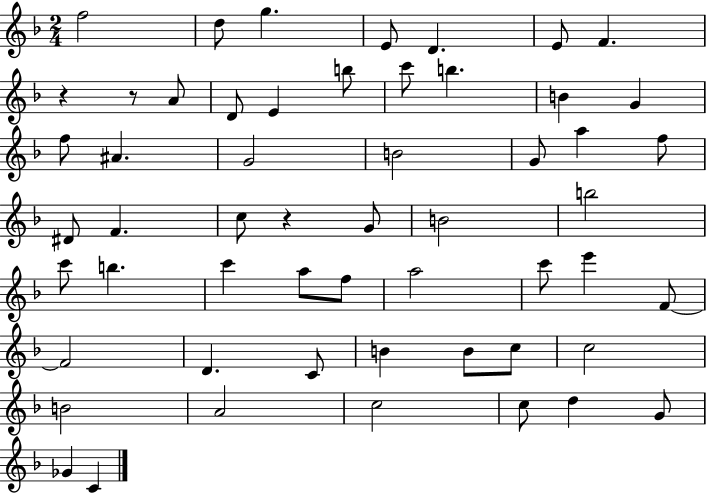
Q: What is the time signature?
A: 2/4